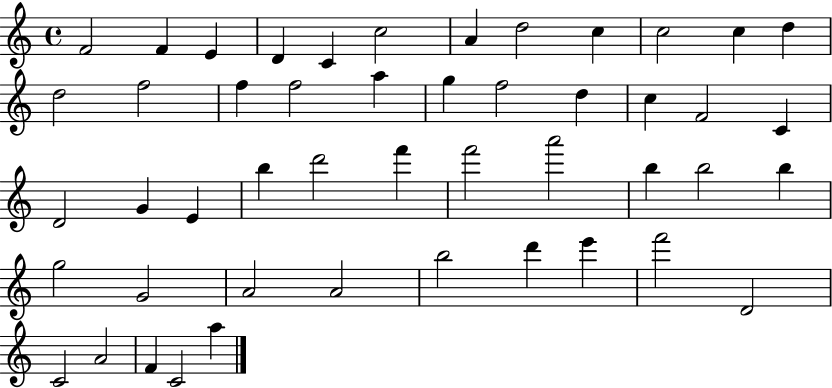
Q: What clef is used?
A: treble